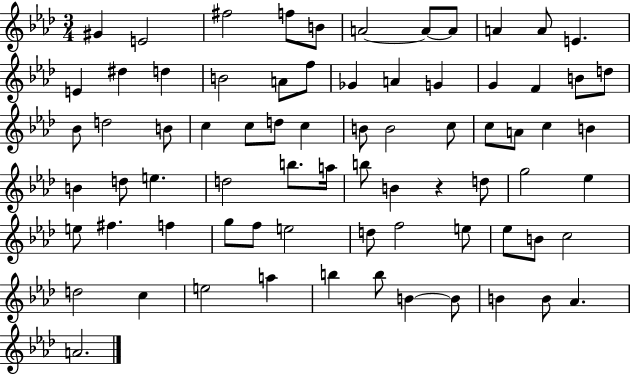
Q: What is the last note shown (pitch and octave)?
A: A4